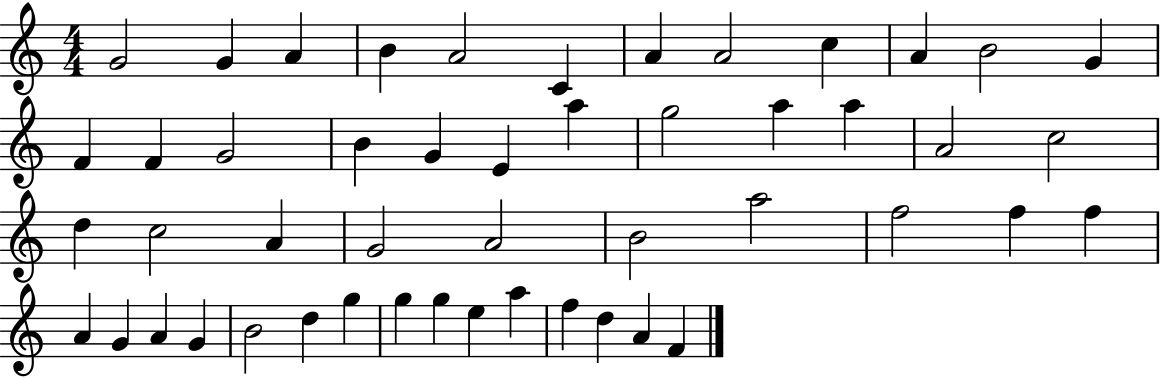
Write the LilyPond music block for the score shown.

{
  \clef treble
  \numericTimeSignature
  \time 4/4
  \key c \major
  g'2 g'4 a'4 | b'4 a'2 c'4 | a'4 a'2 c''4 | a'4 b'2 g'4 | \break f'4 f'4 g'2 | b'4 g'4 e'4 a''4 | g''2 a''4 a''4 | a'2 c''2 | \break d''4 c''2 a'4 | g'2 a'2 | b'2 a''2 | f''2 f''4 f''4 | \break a'4 g'4 a'4 g'4 | b'2 d''4 g''4 | g''4 g''4 e''4 a''4 | f''4 d''4 a'4 f'4 | \break \bar "|."
}